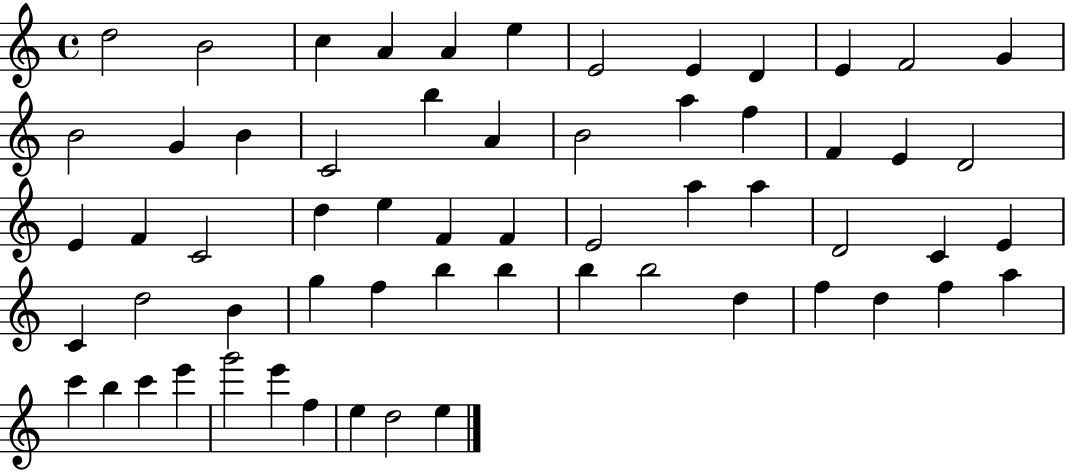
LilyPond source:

{
  \clef treble
  \time 4/4
  \defaultTimeSignature
  \key c \major
  d''2 b'2 | c''4 a'4 a'4 e''4 | e'2 e'4 d'4 | e'4 f'2 g'4 | \break b'2 g'4 b'4 | c'2 b''4 a'4 | b'2 a''4 f''4 | f'4 e'4 d'2 | \break e'4 f'4 c'2 | d''4 e''4 f'4 f'4 | e'2 a''4 a''4 | d'2 c'4 e'4 | \break c'4 d''2 b'4 | g''4 f''4 b''4 b''4 | b''4 b''2 d''4 | f''4 d''4 f''4 a''4 | \break c'''4 b''4 c'''4 e'''4 | g'''2 e'''4 f''4 | e''4 d''2 e''4 | \bar "|."
}